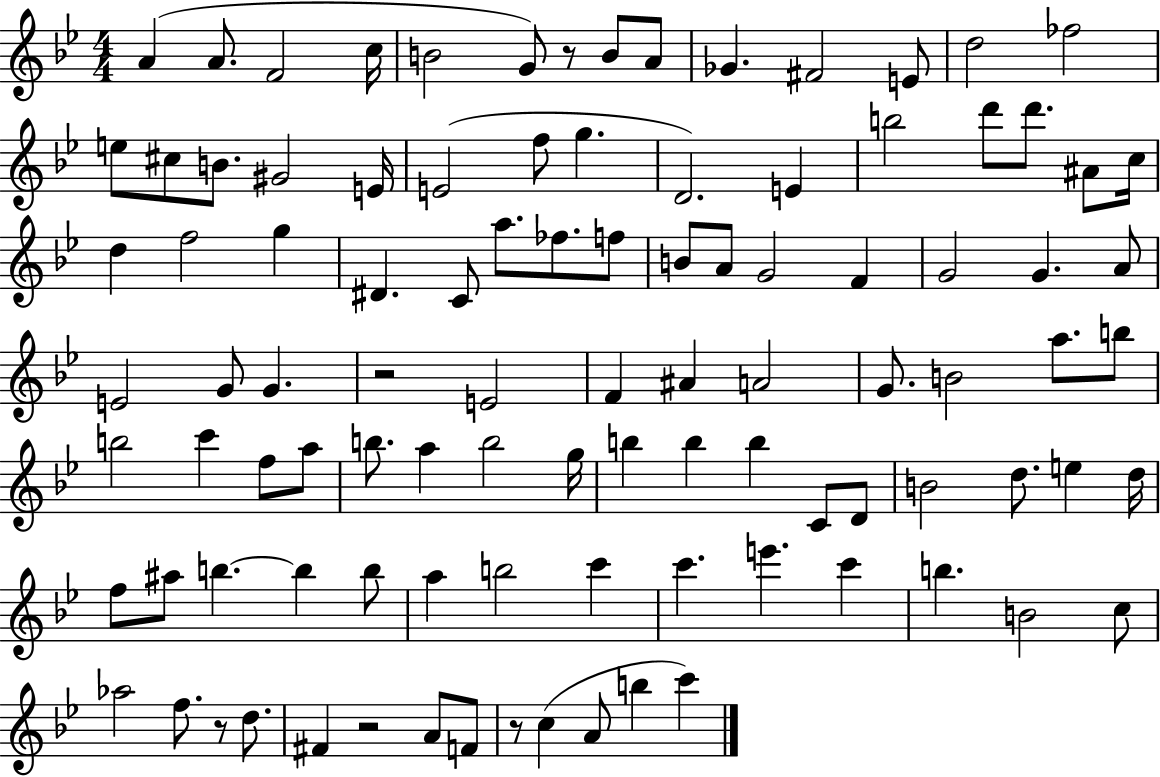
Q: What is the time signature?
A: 4/4